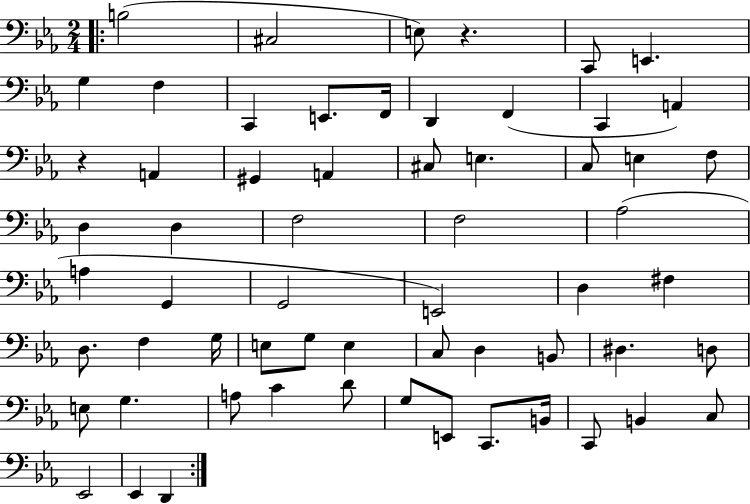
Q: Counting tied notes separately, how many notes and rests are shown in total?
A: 61